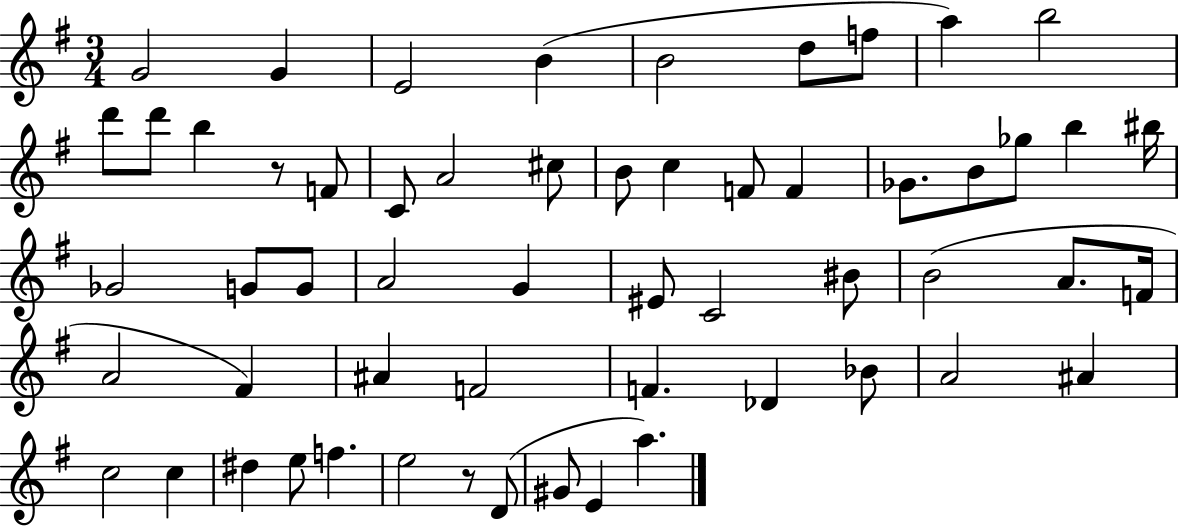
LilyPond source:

{
  \clef treble
  \numericTimeSignature
  \time 3/4
  \key g \major
  g'2 g'4 | e'2 b'4( | b'2 d''8 f''8 | a''4) b''2 | \break d'''8 d'''8 b''4 r8 f'8 | c'8 a'2 cis''8 | b'8 c''4 f'8 f'4 | ges'8. b'8 ges''8 b''4 bis''16 | \break ges'2 g'8 g'8 | a'2 g'4 | eis'8 c'2 bis'8 | b'2( a'8. f'16 | \break a'2 fis'4) | ais'4 f'2 | f'4. des'4 bes'8 | a'2 ais'4 | \break c''2 c''4 | dis''4 e''8 f''4. | e''2 r8 d'8( | gis'8 e'4 a''4.) | \break \bar "|."
}